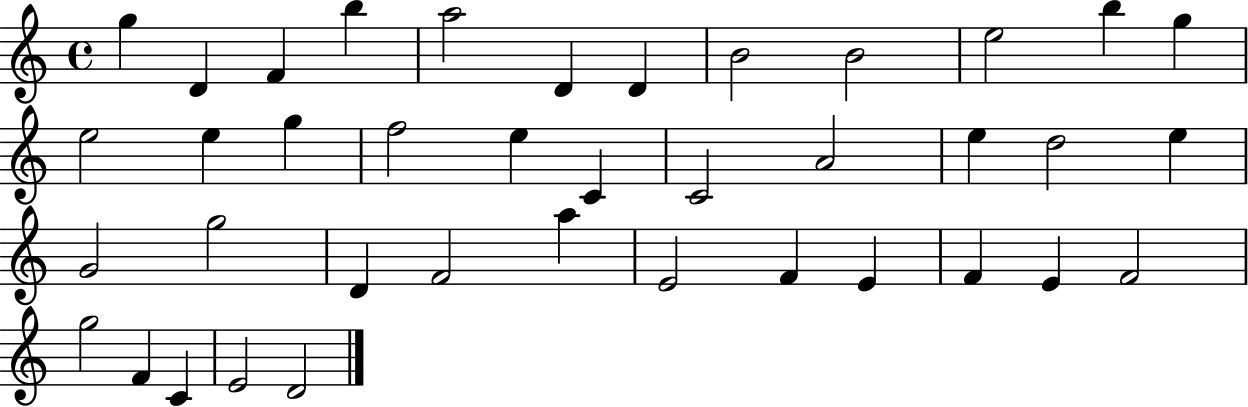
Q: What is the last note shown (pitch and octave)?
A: D4